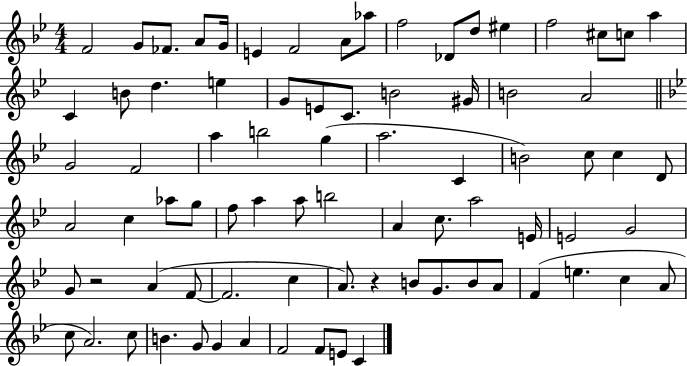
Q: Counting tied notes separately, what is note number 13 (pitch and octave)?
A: E#5